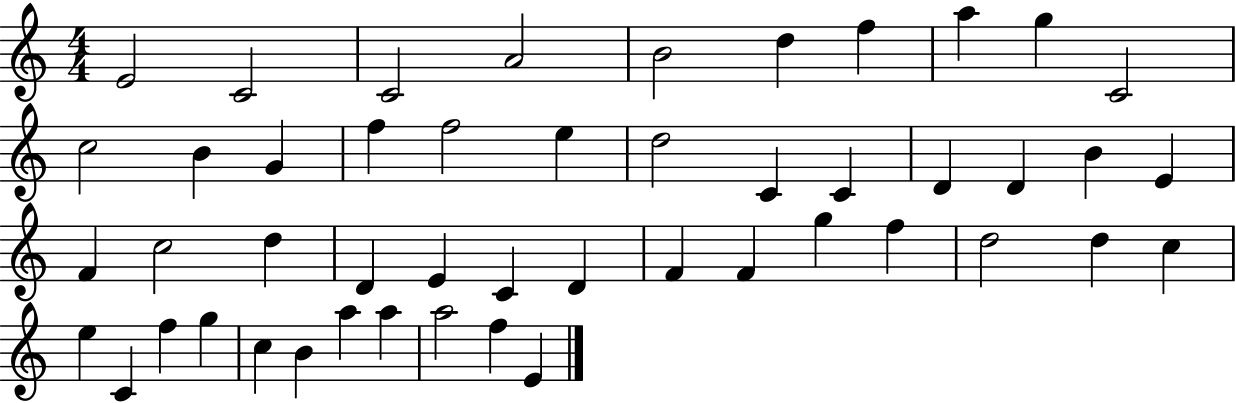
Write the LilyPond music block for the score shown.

{
  \clef treble
  \numericTimeSignature
  \time 4/4
  \key c \major
  e'2 c'2 | c'2 a'2 | b'2 d''4 f''4 | a''4 g''4 c'2 | \break c''2 b'4 g'4 | f''4 f''2 e''4 | d''2 c'4 c'4 | d'4 d'4 b'4 e'4 | \break f'4 c''2 d''4 | d'4 e'4 c'4 d'4 | f'4 f'4 g''4 f''4 | d''2 d''4 c''4 | \break e''4 c'4 f''4 g''4 | c''4 b'4 a''4 a''4 | a''2 f''4 e'4 | \bar "|."
}